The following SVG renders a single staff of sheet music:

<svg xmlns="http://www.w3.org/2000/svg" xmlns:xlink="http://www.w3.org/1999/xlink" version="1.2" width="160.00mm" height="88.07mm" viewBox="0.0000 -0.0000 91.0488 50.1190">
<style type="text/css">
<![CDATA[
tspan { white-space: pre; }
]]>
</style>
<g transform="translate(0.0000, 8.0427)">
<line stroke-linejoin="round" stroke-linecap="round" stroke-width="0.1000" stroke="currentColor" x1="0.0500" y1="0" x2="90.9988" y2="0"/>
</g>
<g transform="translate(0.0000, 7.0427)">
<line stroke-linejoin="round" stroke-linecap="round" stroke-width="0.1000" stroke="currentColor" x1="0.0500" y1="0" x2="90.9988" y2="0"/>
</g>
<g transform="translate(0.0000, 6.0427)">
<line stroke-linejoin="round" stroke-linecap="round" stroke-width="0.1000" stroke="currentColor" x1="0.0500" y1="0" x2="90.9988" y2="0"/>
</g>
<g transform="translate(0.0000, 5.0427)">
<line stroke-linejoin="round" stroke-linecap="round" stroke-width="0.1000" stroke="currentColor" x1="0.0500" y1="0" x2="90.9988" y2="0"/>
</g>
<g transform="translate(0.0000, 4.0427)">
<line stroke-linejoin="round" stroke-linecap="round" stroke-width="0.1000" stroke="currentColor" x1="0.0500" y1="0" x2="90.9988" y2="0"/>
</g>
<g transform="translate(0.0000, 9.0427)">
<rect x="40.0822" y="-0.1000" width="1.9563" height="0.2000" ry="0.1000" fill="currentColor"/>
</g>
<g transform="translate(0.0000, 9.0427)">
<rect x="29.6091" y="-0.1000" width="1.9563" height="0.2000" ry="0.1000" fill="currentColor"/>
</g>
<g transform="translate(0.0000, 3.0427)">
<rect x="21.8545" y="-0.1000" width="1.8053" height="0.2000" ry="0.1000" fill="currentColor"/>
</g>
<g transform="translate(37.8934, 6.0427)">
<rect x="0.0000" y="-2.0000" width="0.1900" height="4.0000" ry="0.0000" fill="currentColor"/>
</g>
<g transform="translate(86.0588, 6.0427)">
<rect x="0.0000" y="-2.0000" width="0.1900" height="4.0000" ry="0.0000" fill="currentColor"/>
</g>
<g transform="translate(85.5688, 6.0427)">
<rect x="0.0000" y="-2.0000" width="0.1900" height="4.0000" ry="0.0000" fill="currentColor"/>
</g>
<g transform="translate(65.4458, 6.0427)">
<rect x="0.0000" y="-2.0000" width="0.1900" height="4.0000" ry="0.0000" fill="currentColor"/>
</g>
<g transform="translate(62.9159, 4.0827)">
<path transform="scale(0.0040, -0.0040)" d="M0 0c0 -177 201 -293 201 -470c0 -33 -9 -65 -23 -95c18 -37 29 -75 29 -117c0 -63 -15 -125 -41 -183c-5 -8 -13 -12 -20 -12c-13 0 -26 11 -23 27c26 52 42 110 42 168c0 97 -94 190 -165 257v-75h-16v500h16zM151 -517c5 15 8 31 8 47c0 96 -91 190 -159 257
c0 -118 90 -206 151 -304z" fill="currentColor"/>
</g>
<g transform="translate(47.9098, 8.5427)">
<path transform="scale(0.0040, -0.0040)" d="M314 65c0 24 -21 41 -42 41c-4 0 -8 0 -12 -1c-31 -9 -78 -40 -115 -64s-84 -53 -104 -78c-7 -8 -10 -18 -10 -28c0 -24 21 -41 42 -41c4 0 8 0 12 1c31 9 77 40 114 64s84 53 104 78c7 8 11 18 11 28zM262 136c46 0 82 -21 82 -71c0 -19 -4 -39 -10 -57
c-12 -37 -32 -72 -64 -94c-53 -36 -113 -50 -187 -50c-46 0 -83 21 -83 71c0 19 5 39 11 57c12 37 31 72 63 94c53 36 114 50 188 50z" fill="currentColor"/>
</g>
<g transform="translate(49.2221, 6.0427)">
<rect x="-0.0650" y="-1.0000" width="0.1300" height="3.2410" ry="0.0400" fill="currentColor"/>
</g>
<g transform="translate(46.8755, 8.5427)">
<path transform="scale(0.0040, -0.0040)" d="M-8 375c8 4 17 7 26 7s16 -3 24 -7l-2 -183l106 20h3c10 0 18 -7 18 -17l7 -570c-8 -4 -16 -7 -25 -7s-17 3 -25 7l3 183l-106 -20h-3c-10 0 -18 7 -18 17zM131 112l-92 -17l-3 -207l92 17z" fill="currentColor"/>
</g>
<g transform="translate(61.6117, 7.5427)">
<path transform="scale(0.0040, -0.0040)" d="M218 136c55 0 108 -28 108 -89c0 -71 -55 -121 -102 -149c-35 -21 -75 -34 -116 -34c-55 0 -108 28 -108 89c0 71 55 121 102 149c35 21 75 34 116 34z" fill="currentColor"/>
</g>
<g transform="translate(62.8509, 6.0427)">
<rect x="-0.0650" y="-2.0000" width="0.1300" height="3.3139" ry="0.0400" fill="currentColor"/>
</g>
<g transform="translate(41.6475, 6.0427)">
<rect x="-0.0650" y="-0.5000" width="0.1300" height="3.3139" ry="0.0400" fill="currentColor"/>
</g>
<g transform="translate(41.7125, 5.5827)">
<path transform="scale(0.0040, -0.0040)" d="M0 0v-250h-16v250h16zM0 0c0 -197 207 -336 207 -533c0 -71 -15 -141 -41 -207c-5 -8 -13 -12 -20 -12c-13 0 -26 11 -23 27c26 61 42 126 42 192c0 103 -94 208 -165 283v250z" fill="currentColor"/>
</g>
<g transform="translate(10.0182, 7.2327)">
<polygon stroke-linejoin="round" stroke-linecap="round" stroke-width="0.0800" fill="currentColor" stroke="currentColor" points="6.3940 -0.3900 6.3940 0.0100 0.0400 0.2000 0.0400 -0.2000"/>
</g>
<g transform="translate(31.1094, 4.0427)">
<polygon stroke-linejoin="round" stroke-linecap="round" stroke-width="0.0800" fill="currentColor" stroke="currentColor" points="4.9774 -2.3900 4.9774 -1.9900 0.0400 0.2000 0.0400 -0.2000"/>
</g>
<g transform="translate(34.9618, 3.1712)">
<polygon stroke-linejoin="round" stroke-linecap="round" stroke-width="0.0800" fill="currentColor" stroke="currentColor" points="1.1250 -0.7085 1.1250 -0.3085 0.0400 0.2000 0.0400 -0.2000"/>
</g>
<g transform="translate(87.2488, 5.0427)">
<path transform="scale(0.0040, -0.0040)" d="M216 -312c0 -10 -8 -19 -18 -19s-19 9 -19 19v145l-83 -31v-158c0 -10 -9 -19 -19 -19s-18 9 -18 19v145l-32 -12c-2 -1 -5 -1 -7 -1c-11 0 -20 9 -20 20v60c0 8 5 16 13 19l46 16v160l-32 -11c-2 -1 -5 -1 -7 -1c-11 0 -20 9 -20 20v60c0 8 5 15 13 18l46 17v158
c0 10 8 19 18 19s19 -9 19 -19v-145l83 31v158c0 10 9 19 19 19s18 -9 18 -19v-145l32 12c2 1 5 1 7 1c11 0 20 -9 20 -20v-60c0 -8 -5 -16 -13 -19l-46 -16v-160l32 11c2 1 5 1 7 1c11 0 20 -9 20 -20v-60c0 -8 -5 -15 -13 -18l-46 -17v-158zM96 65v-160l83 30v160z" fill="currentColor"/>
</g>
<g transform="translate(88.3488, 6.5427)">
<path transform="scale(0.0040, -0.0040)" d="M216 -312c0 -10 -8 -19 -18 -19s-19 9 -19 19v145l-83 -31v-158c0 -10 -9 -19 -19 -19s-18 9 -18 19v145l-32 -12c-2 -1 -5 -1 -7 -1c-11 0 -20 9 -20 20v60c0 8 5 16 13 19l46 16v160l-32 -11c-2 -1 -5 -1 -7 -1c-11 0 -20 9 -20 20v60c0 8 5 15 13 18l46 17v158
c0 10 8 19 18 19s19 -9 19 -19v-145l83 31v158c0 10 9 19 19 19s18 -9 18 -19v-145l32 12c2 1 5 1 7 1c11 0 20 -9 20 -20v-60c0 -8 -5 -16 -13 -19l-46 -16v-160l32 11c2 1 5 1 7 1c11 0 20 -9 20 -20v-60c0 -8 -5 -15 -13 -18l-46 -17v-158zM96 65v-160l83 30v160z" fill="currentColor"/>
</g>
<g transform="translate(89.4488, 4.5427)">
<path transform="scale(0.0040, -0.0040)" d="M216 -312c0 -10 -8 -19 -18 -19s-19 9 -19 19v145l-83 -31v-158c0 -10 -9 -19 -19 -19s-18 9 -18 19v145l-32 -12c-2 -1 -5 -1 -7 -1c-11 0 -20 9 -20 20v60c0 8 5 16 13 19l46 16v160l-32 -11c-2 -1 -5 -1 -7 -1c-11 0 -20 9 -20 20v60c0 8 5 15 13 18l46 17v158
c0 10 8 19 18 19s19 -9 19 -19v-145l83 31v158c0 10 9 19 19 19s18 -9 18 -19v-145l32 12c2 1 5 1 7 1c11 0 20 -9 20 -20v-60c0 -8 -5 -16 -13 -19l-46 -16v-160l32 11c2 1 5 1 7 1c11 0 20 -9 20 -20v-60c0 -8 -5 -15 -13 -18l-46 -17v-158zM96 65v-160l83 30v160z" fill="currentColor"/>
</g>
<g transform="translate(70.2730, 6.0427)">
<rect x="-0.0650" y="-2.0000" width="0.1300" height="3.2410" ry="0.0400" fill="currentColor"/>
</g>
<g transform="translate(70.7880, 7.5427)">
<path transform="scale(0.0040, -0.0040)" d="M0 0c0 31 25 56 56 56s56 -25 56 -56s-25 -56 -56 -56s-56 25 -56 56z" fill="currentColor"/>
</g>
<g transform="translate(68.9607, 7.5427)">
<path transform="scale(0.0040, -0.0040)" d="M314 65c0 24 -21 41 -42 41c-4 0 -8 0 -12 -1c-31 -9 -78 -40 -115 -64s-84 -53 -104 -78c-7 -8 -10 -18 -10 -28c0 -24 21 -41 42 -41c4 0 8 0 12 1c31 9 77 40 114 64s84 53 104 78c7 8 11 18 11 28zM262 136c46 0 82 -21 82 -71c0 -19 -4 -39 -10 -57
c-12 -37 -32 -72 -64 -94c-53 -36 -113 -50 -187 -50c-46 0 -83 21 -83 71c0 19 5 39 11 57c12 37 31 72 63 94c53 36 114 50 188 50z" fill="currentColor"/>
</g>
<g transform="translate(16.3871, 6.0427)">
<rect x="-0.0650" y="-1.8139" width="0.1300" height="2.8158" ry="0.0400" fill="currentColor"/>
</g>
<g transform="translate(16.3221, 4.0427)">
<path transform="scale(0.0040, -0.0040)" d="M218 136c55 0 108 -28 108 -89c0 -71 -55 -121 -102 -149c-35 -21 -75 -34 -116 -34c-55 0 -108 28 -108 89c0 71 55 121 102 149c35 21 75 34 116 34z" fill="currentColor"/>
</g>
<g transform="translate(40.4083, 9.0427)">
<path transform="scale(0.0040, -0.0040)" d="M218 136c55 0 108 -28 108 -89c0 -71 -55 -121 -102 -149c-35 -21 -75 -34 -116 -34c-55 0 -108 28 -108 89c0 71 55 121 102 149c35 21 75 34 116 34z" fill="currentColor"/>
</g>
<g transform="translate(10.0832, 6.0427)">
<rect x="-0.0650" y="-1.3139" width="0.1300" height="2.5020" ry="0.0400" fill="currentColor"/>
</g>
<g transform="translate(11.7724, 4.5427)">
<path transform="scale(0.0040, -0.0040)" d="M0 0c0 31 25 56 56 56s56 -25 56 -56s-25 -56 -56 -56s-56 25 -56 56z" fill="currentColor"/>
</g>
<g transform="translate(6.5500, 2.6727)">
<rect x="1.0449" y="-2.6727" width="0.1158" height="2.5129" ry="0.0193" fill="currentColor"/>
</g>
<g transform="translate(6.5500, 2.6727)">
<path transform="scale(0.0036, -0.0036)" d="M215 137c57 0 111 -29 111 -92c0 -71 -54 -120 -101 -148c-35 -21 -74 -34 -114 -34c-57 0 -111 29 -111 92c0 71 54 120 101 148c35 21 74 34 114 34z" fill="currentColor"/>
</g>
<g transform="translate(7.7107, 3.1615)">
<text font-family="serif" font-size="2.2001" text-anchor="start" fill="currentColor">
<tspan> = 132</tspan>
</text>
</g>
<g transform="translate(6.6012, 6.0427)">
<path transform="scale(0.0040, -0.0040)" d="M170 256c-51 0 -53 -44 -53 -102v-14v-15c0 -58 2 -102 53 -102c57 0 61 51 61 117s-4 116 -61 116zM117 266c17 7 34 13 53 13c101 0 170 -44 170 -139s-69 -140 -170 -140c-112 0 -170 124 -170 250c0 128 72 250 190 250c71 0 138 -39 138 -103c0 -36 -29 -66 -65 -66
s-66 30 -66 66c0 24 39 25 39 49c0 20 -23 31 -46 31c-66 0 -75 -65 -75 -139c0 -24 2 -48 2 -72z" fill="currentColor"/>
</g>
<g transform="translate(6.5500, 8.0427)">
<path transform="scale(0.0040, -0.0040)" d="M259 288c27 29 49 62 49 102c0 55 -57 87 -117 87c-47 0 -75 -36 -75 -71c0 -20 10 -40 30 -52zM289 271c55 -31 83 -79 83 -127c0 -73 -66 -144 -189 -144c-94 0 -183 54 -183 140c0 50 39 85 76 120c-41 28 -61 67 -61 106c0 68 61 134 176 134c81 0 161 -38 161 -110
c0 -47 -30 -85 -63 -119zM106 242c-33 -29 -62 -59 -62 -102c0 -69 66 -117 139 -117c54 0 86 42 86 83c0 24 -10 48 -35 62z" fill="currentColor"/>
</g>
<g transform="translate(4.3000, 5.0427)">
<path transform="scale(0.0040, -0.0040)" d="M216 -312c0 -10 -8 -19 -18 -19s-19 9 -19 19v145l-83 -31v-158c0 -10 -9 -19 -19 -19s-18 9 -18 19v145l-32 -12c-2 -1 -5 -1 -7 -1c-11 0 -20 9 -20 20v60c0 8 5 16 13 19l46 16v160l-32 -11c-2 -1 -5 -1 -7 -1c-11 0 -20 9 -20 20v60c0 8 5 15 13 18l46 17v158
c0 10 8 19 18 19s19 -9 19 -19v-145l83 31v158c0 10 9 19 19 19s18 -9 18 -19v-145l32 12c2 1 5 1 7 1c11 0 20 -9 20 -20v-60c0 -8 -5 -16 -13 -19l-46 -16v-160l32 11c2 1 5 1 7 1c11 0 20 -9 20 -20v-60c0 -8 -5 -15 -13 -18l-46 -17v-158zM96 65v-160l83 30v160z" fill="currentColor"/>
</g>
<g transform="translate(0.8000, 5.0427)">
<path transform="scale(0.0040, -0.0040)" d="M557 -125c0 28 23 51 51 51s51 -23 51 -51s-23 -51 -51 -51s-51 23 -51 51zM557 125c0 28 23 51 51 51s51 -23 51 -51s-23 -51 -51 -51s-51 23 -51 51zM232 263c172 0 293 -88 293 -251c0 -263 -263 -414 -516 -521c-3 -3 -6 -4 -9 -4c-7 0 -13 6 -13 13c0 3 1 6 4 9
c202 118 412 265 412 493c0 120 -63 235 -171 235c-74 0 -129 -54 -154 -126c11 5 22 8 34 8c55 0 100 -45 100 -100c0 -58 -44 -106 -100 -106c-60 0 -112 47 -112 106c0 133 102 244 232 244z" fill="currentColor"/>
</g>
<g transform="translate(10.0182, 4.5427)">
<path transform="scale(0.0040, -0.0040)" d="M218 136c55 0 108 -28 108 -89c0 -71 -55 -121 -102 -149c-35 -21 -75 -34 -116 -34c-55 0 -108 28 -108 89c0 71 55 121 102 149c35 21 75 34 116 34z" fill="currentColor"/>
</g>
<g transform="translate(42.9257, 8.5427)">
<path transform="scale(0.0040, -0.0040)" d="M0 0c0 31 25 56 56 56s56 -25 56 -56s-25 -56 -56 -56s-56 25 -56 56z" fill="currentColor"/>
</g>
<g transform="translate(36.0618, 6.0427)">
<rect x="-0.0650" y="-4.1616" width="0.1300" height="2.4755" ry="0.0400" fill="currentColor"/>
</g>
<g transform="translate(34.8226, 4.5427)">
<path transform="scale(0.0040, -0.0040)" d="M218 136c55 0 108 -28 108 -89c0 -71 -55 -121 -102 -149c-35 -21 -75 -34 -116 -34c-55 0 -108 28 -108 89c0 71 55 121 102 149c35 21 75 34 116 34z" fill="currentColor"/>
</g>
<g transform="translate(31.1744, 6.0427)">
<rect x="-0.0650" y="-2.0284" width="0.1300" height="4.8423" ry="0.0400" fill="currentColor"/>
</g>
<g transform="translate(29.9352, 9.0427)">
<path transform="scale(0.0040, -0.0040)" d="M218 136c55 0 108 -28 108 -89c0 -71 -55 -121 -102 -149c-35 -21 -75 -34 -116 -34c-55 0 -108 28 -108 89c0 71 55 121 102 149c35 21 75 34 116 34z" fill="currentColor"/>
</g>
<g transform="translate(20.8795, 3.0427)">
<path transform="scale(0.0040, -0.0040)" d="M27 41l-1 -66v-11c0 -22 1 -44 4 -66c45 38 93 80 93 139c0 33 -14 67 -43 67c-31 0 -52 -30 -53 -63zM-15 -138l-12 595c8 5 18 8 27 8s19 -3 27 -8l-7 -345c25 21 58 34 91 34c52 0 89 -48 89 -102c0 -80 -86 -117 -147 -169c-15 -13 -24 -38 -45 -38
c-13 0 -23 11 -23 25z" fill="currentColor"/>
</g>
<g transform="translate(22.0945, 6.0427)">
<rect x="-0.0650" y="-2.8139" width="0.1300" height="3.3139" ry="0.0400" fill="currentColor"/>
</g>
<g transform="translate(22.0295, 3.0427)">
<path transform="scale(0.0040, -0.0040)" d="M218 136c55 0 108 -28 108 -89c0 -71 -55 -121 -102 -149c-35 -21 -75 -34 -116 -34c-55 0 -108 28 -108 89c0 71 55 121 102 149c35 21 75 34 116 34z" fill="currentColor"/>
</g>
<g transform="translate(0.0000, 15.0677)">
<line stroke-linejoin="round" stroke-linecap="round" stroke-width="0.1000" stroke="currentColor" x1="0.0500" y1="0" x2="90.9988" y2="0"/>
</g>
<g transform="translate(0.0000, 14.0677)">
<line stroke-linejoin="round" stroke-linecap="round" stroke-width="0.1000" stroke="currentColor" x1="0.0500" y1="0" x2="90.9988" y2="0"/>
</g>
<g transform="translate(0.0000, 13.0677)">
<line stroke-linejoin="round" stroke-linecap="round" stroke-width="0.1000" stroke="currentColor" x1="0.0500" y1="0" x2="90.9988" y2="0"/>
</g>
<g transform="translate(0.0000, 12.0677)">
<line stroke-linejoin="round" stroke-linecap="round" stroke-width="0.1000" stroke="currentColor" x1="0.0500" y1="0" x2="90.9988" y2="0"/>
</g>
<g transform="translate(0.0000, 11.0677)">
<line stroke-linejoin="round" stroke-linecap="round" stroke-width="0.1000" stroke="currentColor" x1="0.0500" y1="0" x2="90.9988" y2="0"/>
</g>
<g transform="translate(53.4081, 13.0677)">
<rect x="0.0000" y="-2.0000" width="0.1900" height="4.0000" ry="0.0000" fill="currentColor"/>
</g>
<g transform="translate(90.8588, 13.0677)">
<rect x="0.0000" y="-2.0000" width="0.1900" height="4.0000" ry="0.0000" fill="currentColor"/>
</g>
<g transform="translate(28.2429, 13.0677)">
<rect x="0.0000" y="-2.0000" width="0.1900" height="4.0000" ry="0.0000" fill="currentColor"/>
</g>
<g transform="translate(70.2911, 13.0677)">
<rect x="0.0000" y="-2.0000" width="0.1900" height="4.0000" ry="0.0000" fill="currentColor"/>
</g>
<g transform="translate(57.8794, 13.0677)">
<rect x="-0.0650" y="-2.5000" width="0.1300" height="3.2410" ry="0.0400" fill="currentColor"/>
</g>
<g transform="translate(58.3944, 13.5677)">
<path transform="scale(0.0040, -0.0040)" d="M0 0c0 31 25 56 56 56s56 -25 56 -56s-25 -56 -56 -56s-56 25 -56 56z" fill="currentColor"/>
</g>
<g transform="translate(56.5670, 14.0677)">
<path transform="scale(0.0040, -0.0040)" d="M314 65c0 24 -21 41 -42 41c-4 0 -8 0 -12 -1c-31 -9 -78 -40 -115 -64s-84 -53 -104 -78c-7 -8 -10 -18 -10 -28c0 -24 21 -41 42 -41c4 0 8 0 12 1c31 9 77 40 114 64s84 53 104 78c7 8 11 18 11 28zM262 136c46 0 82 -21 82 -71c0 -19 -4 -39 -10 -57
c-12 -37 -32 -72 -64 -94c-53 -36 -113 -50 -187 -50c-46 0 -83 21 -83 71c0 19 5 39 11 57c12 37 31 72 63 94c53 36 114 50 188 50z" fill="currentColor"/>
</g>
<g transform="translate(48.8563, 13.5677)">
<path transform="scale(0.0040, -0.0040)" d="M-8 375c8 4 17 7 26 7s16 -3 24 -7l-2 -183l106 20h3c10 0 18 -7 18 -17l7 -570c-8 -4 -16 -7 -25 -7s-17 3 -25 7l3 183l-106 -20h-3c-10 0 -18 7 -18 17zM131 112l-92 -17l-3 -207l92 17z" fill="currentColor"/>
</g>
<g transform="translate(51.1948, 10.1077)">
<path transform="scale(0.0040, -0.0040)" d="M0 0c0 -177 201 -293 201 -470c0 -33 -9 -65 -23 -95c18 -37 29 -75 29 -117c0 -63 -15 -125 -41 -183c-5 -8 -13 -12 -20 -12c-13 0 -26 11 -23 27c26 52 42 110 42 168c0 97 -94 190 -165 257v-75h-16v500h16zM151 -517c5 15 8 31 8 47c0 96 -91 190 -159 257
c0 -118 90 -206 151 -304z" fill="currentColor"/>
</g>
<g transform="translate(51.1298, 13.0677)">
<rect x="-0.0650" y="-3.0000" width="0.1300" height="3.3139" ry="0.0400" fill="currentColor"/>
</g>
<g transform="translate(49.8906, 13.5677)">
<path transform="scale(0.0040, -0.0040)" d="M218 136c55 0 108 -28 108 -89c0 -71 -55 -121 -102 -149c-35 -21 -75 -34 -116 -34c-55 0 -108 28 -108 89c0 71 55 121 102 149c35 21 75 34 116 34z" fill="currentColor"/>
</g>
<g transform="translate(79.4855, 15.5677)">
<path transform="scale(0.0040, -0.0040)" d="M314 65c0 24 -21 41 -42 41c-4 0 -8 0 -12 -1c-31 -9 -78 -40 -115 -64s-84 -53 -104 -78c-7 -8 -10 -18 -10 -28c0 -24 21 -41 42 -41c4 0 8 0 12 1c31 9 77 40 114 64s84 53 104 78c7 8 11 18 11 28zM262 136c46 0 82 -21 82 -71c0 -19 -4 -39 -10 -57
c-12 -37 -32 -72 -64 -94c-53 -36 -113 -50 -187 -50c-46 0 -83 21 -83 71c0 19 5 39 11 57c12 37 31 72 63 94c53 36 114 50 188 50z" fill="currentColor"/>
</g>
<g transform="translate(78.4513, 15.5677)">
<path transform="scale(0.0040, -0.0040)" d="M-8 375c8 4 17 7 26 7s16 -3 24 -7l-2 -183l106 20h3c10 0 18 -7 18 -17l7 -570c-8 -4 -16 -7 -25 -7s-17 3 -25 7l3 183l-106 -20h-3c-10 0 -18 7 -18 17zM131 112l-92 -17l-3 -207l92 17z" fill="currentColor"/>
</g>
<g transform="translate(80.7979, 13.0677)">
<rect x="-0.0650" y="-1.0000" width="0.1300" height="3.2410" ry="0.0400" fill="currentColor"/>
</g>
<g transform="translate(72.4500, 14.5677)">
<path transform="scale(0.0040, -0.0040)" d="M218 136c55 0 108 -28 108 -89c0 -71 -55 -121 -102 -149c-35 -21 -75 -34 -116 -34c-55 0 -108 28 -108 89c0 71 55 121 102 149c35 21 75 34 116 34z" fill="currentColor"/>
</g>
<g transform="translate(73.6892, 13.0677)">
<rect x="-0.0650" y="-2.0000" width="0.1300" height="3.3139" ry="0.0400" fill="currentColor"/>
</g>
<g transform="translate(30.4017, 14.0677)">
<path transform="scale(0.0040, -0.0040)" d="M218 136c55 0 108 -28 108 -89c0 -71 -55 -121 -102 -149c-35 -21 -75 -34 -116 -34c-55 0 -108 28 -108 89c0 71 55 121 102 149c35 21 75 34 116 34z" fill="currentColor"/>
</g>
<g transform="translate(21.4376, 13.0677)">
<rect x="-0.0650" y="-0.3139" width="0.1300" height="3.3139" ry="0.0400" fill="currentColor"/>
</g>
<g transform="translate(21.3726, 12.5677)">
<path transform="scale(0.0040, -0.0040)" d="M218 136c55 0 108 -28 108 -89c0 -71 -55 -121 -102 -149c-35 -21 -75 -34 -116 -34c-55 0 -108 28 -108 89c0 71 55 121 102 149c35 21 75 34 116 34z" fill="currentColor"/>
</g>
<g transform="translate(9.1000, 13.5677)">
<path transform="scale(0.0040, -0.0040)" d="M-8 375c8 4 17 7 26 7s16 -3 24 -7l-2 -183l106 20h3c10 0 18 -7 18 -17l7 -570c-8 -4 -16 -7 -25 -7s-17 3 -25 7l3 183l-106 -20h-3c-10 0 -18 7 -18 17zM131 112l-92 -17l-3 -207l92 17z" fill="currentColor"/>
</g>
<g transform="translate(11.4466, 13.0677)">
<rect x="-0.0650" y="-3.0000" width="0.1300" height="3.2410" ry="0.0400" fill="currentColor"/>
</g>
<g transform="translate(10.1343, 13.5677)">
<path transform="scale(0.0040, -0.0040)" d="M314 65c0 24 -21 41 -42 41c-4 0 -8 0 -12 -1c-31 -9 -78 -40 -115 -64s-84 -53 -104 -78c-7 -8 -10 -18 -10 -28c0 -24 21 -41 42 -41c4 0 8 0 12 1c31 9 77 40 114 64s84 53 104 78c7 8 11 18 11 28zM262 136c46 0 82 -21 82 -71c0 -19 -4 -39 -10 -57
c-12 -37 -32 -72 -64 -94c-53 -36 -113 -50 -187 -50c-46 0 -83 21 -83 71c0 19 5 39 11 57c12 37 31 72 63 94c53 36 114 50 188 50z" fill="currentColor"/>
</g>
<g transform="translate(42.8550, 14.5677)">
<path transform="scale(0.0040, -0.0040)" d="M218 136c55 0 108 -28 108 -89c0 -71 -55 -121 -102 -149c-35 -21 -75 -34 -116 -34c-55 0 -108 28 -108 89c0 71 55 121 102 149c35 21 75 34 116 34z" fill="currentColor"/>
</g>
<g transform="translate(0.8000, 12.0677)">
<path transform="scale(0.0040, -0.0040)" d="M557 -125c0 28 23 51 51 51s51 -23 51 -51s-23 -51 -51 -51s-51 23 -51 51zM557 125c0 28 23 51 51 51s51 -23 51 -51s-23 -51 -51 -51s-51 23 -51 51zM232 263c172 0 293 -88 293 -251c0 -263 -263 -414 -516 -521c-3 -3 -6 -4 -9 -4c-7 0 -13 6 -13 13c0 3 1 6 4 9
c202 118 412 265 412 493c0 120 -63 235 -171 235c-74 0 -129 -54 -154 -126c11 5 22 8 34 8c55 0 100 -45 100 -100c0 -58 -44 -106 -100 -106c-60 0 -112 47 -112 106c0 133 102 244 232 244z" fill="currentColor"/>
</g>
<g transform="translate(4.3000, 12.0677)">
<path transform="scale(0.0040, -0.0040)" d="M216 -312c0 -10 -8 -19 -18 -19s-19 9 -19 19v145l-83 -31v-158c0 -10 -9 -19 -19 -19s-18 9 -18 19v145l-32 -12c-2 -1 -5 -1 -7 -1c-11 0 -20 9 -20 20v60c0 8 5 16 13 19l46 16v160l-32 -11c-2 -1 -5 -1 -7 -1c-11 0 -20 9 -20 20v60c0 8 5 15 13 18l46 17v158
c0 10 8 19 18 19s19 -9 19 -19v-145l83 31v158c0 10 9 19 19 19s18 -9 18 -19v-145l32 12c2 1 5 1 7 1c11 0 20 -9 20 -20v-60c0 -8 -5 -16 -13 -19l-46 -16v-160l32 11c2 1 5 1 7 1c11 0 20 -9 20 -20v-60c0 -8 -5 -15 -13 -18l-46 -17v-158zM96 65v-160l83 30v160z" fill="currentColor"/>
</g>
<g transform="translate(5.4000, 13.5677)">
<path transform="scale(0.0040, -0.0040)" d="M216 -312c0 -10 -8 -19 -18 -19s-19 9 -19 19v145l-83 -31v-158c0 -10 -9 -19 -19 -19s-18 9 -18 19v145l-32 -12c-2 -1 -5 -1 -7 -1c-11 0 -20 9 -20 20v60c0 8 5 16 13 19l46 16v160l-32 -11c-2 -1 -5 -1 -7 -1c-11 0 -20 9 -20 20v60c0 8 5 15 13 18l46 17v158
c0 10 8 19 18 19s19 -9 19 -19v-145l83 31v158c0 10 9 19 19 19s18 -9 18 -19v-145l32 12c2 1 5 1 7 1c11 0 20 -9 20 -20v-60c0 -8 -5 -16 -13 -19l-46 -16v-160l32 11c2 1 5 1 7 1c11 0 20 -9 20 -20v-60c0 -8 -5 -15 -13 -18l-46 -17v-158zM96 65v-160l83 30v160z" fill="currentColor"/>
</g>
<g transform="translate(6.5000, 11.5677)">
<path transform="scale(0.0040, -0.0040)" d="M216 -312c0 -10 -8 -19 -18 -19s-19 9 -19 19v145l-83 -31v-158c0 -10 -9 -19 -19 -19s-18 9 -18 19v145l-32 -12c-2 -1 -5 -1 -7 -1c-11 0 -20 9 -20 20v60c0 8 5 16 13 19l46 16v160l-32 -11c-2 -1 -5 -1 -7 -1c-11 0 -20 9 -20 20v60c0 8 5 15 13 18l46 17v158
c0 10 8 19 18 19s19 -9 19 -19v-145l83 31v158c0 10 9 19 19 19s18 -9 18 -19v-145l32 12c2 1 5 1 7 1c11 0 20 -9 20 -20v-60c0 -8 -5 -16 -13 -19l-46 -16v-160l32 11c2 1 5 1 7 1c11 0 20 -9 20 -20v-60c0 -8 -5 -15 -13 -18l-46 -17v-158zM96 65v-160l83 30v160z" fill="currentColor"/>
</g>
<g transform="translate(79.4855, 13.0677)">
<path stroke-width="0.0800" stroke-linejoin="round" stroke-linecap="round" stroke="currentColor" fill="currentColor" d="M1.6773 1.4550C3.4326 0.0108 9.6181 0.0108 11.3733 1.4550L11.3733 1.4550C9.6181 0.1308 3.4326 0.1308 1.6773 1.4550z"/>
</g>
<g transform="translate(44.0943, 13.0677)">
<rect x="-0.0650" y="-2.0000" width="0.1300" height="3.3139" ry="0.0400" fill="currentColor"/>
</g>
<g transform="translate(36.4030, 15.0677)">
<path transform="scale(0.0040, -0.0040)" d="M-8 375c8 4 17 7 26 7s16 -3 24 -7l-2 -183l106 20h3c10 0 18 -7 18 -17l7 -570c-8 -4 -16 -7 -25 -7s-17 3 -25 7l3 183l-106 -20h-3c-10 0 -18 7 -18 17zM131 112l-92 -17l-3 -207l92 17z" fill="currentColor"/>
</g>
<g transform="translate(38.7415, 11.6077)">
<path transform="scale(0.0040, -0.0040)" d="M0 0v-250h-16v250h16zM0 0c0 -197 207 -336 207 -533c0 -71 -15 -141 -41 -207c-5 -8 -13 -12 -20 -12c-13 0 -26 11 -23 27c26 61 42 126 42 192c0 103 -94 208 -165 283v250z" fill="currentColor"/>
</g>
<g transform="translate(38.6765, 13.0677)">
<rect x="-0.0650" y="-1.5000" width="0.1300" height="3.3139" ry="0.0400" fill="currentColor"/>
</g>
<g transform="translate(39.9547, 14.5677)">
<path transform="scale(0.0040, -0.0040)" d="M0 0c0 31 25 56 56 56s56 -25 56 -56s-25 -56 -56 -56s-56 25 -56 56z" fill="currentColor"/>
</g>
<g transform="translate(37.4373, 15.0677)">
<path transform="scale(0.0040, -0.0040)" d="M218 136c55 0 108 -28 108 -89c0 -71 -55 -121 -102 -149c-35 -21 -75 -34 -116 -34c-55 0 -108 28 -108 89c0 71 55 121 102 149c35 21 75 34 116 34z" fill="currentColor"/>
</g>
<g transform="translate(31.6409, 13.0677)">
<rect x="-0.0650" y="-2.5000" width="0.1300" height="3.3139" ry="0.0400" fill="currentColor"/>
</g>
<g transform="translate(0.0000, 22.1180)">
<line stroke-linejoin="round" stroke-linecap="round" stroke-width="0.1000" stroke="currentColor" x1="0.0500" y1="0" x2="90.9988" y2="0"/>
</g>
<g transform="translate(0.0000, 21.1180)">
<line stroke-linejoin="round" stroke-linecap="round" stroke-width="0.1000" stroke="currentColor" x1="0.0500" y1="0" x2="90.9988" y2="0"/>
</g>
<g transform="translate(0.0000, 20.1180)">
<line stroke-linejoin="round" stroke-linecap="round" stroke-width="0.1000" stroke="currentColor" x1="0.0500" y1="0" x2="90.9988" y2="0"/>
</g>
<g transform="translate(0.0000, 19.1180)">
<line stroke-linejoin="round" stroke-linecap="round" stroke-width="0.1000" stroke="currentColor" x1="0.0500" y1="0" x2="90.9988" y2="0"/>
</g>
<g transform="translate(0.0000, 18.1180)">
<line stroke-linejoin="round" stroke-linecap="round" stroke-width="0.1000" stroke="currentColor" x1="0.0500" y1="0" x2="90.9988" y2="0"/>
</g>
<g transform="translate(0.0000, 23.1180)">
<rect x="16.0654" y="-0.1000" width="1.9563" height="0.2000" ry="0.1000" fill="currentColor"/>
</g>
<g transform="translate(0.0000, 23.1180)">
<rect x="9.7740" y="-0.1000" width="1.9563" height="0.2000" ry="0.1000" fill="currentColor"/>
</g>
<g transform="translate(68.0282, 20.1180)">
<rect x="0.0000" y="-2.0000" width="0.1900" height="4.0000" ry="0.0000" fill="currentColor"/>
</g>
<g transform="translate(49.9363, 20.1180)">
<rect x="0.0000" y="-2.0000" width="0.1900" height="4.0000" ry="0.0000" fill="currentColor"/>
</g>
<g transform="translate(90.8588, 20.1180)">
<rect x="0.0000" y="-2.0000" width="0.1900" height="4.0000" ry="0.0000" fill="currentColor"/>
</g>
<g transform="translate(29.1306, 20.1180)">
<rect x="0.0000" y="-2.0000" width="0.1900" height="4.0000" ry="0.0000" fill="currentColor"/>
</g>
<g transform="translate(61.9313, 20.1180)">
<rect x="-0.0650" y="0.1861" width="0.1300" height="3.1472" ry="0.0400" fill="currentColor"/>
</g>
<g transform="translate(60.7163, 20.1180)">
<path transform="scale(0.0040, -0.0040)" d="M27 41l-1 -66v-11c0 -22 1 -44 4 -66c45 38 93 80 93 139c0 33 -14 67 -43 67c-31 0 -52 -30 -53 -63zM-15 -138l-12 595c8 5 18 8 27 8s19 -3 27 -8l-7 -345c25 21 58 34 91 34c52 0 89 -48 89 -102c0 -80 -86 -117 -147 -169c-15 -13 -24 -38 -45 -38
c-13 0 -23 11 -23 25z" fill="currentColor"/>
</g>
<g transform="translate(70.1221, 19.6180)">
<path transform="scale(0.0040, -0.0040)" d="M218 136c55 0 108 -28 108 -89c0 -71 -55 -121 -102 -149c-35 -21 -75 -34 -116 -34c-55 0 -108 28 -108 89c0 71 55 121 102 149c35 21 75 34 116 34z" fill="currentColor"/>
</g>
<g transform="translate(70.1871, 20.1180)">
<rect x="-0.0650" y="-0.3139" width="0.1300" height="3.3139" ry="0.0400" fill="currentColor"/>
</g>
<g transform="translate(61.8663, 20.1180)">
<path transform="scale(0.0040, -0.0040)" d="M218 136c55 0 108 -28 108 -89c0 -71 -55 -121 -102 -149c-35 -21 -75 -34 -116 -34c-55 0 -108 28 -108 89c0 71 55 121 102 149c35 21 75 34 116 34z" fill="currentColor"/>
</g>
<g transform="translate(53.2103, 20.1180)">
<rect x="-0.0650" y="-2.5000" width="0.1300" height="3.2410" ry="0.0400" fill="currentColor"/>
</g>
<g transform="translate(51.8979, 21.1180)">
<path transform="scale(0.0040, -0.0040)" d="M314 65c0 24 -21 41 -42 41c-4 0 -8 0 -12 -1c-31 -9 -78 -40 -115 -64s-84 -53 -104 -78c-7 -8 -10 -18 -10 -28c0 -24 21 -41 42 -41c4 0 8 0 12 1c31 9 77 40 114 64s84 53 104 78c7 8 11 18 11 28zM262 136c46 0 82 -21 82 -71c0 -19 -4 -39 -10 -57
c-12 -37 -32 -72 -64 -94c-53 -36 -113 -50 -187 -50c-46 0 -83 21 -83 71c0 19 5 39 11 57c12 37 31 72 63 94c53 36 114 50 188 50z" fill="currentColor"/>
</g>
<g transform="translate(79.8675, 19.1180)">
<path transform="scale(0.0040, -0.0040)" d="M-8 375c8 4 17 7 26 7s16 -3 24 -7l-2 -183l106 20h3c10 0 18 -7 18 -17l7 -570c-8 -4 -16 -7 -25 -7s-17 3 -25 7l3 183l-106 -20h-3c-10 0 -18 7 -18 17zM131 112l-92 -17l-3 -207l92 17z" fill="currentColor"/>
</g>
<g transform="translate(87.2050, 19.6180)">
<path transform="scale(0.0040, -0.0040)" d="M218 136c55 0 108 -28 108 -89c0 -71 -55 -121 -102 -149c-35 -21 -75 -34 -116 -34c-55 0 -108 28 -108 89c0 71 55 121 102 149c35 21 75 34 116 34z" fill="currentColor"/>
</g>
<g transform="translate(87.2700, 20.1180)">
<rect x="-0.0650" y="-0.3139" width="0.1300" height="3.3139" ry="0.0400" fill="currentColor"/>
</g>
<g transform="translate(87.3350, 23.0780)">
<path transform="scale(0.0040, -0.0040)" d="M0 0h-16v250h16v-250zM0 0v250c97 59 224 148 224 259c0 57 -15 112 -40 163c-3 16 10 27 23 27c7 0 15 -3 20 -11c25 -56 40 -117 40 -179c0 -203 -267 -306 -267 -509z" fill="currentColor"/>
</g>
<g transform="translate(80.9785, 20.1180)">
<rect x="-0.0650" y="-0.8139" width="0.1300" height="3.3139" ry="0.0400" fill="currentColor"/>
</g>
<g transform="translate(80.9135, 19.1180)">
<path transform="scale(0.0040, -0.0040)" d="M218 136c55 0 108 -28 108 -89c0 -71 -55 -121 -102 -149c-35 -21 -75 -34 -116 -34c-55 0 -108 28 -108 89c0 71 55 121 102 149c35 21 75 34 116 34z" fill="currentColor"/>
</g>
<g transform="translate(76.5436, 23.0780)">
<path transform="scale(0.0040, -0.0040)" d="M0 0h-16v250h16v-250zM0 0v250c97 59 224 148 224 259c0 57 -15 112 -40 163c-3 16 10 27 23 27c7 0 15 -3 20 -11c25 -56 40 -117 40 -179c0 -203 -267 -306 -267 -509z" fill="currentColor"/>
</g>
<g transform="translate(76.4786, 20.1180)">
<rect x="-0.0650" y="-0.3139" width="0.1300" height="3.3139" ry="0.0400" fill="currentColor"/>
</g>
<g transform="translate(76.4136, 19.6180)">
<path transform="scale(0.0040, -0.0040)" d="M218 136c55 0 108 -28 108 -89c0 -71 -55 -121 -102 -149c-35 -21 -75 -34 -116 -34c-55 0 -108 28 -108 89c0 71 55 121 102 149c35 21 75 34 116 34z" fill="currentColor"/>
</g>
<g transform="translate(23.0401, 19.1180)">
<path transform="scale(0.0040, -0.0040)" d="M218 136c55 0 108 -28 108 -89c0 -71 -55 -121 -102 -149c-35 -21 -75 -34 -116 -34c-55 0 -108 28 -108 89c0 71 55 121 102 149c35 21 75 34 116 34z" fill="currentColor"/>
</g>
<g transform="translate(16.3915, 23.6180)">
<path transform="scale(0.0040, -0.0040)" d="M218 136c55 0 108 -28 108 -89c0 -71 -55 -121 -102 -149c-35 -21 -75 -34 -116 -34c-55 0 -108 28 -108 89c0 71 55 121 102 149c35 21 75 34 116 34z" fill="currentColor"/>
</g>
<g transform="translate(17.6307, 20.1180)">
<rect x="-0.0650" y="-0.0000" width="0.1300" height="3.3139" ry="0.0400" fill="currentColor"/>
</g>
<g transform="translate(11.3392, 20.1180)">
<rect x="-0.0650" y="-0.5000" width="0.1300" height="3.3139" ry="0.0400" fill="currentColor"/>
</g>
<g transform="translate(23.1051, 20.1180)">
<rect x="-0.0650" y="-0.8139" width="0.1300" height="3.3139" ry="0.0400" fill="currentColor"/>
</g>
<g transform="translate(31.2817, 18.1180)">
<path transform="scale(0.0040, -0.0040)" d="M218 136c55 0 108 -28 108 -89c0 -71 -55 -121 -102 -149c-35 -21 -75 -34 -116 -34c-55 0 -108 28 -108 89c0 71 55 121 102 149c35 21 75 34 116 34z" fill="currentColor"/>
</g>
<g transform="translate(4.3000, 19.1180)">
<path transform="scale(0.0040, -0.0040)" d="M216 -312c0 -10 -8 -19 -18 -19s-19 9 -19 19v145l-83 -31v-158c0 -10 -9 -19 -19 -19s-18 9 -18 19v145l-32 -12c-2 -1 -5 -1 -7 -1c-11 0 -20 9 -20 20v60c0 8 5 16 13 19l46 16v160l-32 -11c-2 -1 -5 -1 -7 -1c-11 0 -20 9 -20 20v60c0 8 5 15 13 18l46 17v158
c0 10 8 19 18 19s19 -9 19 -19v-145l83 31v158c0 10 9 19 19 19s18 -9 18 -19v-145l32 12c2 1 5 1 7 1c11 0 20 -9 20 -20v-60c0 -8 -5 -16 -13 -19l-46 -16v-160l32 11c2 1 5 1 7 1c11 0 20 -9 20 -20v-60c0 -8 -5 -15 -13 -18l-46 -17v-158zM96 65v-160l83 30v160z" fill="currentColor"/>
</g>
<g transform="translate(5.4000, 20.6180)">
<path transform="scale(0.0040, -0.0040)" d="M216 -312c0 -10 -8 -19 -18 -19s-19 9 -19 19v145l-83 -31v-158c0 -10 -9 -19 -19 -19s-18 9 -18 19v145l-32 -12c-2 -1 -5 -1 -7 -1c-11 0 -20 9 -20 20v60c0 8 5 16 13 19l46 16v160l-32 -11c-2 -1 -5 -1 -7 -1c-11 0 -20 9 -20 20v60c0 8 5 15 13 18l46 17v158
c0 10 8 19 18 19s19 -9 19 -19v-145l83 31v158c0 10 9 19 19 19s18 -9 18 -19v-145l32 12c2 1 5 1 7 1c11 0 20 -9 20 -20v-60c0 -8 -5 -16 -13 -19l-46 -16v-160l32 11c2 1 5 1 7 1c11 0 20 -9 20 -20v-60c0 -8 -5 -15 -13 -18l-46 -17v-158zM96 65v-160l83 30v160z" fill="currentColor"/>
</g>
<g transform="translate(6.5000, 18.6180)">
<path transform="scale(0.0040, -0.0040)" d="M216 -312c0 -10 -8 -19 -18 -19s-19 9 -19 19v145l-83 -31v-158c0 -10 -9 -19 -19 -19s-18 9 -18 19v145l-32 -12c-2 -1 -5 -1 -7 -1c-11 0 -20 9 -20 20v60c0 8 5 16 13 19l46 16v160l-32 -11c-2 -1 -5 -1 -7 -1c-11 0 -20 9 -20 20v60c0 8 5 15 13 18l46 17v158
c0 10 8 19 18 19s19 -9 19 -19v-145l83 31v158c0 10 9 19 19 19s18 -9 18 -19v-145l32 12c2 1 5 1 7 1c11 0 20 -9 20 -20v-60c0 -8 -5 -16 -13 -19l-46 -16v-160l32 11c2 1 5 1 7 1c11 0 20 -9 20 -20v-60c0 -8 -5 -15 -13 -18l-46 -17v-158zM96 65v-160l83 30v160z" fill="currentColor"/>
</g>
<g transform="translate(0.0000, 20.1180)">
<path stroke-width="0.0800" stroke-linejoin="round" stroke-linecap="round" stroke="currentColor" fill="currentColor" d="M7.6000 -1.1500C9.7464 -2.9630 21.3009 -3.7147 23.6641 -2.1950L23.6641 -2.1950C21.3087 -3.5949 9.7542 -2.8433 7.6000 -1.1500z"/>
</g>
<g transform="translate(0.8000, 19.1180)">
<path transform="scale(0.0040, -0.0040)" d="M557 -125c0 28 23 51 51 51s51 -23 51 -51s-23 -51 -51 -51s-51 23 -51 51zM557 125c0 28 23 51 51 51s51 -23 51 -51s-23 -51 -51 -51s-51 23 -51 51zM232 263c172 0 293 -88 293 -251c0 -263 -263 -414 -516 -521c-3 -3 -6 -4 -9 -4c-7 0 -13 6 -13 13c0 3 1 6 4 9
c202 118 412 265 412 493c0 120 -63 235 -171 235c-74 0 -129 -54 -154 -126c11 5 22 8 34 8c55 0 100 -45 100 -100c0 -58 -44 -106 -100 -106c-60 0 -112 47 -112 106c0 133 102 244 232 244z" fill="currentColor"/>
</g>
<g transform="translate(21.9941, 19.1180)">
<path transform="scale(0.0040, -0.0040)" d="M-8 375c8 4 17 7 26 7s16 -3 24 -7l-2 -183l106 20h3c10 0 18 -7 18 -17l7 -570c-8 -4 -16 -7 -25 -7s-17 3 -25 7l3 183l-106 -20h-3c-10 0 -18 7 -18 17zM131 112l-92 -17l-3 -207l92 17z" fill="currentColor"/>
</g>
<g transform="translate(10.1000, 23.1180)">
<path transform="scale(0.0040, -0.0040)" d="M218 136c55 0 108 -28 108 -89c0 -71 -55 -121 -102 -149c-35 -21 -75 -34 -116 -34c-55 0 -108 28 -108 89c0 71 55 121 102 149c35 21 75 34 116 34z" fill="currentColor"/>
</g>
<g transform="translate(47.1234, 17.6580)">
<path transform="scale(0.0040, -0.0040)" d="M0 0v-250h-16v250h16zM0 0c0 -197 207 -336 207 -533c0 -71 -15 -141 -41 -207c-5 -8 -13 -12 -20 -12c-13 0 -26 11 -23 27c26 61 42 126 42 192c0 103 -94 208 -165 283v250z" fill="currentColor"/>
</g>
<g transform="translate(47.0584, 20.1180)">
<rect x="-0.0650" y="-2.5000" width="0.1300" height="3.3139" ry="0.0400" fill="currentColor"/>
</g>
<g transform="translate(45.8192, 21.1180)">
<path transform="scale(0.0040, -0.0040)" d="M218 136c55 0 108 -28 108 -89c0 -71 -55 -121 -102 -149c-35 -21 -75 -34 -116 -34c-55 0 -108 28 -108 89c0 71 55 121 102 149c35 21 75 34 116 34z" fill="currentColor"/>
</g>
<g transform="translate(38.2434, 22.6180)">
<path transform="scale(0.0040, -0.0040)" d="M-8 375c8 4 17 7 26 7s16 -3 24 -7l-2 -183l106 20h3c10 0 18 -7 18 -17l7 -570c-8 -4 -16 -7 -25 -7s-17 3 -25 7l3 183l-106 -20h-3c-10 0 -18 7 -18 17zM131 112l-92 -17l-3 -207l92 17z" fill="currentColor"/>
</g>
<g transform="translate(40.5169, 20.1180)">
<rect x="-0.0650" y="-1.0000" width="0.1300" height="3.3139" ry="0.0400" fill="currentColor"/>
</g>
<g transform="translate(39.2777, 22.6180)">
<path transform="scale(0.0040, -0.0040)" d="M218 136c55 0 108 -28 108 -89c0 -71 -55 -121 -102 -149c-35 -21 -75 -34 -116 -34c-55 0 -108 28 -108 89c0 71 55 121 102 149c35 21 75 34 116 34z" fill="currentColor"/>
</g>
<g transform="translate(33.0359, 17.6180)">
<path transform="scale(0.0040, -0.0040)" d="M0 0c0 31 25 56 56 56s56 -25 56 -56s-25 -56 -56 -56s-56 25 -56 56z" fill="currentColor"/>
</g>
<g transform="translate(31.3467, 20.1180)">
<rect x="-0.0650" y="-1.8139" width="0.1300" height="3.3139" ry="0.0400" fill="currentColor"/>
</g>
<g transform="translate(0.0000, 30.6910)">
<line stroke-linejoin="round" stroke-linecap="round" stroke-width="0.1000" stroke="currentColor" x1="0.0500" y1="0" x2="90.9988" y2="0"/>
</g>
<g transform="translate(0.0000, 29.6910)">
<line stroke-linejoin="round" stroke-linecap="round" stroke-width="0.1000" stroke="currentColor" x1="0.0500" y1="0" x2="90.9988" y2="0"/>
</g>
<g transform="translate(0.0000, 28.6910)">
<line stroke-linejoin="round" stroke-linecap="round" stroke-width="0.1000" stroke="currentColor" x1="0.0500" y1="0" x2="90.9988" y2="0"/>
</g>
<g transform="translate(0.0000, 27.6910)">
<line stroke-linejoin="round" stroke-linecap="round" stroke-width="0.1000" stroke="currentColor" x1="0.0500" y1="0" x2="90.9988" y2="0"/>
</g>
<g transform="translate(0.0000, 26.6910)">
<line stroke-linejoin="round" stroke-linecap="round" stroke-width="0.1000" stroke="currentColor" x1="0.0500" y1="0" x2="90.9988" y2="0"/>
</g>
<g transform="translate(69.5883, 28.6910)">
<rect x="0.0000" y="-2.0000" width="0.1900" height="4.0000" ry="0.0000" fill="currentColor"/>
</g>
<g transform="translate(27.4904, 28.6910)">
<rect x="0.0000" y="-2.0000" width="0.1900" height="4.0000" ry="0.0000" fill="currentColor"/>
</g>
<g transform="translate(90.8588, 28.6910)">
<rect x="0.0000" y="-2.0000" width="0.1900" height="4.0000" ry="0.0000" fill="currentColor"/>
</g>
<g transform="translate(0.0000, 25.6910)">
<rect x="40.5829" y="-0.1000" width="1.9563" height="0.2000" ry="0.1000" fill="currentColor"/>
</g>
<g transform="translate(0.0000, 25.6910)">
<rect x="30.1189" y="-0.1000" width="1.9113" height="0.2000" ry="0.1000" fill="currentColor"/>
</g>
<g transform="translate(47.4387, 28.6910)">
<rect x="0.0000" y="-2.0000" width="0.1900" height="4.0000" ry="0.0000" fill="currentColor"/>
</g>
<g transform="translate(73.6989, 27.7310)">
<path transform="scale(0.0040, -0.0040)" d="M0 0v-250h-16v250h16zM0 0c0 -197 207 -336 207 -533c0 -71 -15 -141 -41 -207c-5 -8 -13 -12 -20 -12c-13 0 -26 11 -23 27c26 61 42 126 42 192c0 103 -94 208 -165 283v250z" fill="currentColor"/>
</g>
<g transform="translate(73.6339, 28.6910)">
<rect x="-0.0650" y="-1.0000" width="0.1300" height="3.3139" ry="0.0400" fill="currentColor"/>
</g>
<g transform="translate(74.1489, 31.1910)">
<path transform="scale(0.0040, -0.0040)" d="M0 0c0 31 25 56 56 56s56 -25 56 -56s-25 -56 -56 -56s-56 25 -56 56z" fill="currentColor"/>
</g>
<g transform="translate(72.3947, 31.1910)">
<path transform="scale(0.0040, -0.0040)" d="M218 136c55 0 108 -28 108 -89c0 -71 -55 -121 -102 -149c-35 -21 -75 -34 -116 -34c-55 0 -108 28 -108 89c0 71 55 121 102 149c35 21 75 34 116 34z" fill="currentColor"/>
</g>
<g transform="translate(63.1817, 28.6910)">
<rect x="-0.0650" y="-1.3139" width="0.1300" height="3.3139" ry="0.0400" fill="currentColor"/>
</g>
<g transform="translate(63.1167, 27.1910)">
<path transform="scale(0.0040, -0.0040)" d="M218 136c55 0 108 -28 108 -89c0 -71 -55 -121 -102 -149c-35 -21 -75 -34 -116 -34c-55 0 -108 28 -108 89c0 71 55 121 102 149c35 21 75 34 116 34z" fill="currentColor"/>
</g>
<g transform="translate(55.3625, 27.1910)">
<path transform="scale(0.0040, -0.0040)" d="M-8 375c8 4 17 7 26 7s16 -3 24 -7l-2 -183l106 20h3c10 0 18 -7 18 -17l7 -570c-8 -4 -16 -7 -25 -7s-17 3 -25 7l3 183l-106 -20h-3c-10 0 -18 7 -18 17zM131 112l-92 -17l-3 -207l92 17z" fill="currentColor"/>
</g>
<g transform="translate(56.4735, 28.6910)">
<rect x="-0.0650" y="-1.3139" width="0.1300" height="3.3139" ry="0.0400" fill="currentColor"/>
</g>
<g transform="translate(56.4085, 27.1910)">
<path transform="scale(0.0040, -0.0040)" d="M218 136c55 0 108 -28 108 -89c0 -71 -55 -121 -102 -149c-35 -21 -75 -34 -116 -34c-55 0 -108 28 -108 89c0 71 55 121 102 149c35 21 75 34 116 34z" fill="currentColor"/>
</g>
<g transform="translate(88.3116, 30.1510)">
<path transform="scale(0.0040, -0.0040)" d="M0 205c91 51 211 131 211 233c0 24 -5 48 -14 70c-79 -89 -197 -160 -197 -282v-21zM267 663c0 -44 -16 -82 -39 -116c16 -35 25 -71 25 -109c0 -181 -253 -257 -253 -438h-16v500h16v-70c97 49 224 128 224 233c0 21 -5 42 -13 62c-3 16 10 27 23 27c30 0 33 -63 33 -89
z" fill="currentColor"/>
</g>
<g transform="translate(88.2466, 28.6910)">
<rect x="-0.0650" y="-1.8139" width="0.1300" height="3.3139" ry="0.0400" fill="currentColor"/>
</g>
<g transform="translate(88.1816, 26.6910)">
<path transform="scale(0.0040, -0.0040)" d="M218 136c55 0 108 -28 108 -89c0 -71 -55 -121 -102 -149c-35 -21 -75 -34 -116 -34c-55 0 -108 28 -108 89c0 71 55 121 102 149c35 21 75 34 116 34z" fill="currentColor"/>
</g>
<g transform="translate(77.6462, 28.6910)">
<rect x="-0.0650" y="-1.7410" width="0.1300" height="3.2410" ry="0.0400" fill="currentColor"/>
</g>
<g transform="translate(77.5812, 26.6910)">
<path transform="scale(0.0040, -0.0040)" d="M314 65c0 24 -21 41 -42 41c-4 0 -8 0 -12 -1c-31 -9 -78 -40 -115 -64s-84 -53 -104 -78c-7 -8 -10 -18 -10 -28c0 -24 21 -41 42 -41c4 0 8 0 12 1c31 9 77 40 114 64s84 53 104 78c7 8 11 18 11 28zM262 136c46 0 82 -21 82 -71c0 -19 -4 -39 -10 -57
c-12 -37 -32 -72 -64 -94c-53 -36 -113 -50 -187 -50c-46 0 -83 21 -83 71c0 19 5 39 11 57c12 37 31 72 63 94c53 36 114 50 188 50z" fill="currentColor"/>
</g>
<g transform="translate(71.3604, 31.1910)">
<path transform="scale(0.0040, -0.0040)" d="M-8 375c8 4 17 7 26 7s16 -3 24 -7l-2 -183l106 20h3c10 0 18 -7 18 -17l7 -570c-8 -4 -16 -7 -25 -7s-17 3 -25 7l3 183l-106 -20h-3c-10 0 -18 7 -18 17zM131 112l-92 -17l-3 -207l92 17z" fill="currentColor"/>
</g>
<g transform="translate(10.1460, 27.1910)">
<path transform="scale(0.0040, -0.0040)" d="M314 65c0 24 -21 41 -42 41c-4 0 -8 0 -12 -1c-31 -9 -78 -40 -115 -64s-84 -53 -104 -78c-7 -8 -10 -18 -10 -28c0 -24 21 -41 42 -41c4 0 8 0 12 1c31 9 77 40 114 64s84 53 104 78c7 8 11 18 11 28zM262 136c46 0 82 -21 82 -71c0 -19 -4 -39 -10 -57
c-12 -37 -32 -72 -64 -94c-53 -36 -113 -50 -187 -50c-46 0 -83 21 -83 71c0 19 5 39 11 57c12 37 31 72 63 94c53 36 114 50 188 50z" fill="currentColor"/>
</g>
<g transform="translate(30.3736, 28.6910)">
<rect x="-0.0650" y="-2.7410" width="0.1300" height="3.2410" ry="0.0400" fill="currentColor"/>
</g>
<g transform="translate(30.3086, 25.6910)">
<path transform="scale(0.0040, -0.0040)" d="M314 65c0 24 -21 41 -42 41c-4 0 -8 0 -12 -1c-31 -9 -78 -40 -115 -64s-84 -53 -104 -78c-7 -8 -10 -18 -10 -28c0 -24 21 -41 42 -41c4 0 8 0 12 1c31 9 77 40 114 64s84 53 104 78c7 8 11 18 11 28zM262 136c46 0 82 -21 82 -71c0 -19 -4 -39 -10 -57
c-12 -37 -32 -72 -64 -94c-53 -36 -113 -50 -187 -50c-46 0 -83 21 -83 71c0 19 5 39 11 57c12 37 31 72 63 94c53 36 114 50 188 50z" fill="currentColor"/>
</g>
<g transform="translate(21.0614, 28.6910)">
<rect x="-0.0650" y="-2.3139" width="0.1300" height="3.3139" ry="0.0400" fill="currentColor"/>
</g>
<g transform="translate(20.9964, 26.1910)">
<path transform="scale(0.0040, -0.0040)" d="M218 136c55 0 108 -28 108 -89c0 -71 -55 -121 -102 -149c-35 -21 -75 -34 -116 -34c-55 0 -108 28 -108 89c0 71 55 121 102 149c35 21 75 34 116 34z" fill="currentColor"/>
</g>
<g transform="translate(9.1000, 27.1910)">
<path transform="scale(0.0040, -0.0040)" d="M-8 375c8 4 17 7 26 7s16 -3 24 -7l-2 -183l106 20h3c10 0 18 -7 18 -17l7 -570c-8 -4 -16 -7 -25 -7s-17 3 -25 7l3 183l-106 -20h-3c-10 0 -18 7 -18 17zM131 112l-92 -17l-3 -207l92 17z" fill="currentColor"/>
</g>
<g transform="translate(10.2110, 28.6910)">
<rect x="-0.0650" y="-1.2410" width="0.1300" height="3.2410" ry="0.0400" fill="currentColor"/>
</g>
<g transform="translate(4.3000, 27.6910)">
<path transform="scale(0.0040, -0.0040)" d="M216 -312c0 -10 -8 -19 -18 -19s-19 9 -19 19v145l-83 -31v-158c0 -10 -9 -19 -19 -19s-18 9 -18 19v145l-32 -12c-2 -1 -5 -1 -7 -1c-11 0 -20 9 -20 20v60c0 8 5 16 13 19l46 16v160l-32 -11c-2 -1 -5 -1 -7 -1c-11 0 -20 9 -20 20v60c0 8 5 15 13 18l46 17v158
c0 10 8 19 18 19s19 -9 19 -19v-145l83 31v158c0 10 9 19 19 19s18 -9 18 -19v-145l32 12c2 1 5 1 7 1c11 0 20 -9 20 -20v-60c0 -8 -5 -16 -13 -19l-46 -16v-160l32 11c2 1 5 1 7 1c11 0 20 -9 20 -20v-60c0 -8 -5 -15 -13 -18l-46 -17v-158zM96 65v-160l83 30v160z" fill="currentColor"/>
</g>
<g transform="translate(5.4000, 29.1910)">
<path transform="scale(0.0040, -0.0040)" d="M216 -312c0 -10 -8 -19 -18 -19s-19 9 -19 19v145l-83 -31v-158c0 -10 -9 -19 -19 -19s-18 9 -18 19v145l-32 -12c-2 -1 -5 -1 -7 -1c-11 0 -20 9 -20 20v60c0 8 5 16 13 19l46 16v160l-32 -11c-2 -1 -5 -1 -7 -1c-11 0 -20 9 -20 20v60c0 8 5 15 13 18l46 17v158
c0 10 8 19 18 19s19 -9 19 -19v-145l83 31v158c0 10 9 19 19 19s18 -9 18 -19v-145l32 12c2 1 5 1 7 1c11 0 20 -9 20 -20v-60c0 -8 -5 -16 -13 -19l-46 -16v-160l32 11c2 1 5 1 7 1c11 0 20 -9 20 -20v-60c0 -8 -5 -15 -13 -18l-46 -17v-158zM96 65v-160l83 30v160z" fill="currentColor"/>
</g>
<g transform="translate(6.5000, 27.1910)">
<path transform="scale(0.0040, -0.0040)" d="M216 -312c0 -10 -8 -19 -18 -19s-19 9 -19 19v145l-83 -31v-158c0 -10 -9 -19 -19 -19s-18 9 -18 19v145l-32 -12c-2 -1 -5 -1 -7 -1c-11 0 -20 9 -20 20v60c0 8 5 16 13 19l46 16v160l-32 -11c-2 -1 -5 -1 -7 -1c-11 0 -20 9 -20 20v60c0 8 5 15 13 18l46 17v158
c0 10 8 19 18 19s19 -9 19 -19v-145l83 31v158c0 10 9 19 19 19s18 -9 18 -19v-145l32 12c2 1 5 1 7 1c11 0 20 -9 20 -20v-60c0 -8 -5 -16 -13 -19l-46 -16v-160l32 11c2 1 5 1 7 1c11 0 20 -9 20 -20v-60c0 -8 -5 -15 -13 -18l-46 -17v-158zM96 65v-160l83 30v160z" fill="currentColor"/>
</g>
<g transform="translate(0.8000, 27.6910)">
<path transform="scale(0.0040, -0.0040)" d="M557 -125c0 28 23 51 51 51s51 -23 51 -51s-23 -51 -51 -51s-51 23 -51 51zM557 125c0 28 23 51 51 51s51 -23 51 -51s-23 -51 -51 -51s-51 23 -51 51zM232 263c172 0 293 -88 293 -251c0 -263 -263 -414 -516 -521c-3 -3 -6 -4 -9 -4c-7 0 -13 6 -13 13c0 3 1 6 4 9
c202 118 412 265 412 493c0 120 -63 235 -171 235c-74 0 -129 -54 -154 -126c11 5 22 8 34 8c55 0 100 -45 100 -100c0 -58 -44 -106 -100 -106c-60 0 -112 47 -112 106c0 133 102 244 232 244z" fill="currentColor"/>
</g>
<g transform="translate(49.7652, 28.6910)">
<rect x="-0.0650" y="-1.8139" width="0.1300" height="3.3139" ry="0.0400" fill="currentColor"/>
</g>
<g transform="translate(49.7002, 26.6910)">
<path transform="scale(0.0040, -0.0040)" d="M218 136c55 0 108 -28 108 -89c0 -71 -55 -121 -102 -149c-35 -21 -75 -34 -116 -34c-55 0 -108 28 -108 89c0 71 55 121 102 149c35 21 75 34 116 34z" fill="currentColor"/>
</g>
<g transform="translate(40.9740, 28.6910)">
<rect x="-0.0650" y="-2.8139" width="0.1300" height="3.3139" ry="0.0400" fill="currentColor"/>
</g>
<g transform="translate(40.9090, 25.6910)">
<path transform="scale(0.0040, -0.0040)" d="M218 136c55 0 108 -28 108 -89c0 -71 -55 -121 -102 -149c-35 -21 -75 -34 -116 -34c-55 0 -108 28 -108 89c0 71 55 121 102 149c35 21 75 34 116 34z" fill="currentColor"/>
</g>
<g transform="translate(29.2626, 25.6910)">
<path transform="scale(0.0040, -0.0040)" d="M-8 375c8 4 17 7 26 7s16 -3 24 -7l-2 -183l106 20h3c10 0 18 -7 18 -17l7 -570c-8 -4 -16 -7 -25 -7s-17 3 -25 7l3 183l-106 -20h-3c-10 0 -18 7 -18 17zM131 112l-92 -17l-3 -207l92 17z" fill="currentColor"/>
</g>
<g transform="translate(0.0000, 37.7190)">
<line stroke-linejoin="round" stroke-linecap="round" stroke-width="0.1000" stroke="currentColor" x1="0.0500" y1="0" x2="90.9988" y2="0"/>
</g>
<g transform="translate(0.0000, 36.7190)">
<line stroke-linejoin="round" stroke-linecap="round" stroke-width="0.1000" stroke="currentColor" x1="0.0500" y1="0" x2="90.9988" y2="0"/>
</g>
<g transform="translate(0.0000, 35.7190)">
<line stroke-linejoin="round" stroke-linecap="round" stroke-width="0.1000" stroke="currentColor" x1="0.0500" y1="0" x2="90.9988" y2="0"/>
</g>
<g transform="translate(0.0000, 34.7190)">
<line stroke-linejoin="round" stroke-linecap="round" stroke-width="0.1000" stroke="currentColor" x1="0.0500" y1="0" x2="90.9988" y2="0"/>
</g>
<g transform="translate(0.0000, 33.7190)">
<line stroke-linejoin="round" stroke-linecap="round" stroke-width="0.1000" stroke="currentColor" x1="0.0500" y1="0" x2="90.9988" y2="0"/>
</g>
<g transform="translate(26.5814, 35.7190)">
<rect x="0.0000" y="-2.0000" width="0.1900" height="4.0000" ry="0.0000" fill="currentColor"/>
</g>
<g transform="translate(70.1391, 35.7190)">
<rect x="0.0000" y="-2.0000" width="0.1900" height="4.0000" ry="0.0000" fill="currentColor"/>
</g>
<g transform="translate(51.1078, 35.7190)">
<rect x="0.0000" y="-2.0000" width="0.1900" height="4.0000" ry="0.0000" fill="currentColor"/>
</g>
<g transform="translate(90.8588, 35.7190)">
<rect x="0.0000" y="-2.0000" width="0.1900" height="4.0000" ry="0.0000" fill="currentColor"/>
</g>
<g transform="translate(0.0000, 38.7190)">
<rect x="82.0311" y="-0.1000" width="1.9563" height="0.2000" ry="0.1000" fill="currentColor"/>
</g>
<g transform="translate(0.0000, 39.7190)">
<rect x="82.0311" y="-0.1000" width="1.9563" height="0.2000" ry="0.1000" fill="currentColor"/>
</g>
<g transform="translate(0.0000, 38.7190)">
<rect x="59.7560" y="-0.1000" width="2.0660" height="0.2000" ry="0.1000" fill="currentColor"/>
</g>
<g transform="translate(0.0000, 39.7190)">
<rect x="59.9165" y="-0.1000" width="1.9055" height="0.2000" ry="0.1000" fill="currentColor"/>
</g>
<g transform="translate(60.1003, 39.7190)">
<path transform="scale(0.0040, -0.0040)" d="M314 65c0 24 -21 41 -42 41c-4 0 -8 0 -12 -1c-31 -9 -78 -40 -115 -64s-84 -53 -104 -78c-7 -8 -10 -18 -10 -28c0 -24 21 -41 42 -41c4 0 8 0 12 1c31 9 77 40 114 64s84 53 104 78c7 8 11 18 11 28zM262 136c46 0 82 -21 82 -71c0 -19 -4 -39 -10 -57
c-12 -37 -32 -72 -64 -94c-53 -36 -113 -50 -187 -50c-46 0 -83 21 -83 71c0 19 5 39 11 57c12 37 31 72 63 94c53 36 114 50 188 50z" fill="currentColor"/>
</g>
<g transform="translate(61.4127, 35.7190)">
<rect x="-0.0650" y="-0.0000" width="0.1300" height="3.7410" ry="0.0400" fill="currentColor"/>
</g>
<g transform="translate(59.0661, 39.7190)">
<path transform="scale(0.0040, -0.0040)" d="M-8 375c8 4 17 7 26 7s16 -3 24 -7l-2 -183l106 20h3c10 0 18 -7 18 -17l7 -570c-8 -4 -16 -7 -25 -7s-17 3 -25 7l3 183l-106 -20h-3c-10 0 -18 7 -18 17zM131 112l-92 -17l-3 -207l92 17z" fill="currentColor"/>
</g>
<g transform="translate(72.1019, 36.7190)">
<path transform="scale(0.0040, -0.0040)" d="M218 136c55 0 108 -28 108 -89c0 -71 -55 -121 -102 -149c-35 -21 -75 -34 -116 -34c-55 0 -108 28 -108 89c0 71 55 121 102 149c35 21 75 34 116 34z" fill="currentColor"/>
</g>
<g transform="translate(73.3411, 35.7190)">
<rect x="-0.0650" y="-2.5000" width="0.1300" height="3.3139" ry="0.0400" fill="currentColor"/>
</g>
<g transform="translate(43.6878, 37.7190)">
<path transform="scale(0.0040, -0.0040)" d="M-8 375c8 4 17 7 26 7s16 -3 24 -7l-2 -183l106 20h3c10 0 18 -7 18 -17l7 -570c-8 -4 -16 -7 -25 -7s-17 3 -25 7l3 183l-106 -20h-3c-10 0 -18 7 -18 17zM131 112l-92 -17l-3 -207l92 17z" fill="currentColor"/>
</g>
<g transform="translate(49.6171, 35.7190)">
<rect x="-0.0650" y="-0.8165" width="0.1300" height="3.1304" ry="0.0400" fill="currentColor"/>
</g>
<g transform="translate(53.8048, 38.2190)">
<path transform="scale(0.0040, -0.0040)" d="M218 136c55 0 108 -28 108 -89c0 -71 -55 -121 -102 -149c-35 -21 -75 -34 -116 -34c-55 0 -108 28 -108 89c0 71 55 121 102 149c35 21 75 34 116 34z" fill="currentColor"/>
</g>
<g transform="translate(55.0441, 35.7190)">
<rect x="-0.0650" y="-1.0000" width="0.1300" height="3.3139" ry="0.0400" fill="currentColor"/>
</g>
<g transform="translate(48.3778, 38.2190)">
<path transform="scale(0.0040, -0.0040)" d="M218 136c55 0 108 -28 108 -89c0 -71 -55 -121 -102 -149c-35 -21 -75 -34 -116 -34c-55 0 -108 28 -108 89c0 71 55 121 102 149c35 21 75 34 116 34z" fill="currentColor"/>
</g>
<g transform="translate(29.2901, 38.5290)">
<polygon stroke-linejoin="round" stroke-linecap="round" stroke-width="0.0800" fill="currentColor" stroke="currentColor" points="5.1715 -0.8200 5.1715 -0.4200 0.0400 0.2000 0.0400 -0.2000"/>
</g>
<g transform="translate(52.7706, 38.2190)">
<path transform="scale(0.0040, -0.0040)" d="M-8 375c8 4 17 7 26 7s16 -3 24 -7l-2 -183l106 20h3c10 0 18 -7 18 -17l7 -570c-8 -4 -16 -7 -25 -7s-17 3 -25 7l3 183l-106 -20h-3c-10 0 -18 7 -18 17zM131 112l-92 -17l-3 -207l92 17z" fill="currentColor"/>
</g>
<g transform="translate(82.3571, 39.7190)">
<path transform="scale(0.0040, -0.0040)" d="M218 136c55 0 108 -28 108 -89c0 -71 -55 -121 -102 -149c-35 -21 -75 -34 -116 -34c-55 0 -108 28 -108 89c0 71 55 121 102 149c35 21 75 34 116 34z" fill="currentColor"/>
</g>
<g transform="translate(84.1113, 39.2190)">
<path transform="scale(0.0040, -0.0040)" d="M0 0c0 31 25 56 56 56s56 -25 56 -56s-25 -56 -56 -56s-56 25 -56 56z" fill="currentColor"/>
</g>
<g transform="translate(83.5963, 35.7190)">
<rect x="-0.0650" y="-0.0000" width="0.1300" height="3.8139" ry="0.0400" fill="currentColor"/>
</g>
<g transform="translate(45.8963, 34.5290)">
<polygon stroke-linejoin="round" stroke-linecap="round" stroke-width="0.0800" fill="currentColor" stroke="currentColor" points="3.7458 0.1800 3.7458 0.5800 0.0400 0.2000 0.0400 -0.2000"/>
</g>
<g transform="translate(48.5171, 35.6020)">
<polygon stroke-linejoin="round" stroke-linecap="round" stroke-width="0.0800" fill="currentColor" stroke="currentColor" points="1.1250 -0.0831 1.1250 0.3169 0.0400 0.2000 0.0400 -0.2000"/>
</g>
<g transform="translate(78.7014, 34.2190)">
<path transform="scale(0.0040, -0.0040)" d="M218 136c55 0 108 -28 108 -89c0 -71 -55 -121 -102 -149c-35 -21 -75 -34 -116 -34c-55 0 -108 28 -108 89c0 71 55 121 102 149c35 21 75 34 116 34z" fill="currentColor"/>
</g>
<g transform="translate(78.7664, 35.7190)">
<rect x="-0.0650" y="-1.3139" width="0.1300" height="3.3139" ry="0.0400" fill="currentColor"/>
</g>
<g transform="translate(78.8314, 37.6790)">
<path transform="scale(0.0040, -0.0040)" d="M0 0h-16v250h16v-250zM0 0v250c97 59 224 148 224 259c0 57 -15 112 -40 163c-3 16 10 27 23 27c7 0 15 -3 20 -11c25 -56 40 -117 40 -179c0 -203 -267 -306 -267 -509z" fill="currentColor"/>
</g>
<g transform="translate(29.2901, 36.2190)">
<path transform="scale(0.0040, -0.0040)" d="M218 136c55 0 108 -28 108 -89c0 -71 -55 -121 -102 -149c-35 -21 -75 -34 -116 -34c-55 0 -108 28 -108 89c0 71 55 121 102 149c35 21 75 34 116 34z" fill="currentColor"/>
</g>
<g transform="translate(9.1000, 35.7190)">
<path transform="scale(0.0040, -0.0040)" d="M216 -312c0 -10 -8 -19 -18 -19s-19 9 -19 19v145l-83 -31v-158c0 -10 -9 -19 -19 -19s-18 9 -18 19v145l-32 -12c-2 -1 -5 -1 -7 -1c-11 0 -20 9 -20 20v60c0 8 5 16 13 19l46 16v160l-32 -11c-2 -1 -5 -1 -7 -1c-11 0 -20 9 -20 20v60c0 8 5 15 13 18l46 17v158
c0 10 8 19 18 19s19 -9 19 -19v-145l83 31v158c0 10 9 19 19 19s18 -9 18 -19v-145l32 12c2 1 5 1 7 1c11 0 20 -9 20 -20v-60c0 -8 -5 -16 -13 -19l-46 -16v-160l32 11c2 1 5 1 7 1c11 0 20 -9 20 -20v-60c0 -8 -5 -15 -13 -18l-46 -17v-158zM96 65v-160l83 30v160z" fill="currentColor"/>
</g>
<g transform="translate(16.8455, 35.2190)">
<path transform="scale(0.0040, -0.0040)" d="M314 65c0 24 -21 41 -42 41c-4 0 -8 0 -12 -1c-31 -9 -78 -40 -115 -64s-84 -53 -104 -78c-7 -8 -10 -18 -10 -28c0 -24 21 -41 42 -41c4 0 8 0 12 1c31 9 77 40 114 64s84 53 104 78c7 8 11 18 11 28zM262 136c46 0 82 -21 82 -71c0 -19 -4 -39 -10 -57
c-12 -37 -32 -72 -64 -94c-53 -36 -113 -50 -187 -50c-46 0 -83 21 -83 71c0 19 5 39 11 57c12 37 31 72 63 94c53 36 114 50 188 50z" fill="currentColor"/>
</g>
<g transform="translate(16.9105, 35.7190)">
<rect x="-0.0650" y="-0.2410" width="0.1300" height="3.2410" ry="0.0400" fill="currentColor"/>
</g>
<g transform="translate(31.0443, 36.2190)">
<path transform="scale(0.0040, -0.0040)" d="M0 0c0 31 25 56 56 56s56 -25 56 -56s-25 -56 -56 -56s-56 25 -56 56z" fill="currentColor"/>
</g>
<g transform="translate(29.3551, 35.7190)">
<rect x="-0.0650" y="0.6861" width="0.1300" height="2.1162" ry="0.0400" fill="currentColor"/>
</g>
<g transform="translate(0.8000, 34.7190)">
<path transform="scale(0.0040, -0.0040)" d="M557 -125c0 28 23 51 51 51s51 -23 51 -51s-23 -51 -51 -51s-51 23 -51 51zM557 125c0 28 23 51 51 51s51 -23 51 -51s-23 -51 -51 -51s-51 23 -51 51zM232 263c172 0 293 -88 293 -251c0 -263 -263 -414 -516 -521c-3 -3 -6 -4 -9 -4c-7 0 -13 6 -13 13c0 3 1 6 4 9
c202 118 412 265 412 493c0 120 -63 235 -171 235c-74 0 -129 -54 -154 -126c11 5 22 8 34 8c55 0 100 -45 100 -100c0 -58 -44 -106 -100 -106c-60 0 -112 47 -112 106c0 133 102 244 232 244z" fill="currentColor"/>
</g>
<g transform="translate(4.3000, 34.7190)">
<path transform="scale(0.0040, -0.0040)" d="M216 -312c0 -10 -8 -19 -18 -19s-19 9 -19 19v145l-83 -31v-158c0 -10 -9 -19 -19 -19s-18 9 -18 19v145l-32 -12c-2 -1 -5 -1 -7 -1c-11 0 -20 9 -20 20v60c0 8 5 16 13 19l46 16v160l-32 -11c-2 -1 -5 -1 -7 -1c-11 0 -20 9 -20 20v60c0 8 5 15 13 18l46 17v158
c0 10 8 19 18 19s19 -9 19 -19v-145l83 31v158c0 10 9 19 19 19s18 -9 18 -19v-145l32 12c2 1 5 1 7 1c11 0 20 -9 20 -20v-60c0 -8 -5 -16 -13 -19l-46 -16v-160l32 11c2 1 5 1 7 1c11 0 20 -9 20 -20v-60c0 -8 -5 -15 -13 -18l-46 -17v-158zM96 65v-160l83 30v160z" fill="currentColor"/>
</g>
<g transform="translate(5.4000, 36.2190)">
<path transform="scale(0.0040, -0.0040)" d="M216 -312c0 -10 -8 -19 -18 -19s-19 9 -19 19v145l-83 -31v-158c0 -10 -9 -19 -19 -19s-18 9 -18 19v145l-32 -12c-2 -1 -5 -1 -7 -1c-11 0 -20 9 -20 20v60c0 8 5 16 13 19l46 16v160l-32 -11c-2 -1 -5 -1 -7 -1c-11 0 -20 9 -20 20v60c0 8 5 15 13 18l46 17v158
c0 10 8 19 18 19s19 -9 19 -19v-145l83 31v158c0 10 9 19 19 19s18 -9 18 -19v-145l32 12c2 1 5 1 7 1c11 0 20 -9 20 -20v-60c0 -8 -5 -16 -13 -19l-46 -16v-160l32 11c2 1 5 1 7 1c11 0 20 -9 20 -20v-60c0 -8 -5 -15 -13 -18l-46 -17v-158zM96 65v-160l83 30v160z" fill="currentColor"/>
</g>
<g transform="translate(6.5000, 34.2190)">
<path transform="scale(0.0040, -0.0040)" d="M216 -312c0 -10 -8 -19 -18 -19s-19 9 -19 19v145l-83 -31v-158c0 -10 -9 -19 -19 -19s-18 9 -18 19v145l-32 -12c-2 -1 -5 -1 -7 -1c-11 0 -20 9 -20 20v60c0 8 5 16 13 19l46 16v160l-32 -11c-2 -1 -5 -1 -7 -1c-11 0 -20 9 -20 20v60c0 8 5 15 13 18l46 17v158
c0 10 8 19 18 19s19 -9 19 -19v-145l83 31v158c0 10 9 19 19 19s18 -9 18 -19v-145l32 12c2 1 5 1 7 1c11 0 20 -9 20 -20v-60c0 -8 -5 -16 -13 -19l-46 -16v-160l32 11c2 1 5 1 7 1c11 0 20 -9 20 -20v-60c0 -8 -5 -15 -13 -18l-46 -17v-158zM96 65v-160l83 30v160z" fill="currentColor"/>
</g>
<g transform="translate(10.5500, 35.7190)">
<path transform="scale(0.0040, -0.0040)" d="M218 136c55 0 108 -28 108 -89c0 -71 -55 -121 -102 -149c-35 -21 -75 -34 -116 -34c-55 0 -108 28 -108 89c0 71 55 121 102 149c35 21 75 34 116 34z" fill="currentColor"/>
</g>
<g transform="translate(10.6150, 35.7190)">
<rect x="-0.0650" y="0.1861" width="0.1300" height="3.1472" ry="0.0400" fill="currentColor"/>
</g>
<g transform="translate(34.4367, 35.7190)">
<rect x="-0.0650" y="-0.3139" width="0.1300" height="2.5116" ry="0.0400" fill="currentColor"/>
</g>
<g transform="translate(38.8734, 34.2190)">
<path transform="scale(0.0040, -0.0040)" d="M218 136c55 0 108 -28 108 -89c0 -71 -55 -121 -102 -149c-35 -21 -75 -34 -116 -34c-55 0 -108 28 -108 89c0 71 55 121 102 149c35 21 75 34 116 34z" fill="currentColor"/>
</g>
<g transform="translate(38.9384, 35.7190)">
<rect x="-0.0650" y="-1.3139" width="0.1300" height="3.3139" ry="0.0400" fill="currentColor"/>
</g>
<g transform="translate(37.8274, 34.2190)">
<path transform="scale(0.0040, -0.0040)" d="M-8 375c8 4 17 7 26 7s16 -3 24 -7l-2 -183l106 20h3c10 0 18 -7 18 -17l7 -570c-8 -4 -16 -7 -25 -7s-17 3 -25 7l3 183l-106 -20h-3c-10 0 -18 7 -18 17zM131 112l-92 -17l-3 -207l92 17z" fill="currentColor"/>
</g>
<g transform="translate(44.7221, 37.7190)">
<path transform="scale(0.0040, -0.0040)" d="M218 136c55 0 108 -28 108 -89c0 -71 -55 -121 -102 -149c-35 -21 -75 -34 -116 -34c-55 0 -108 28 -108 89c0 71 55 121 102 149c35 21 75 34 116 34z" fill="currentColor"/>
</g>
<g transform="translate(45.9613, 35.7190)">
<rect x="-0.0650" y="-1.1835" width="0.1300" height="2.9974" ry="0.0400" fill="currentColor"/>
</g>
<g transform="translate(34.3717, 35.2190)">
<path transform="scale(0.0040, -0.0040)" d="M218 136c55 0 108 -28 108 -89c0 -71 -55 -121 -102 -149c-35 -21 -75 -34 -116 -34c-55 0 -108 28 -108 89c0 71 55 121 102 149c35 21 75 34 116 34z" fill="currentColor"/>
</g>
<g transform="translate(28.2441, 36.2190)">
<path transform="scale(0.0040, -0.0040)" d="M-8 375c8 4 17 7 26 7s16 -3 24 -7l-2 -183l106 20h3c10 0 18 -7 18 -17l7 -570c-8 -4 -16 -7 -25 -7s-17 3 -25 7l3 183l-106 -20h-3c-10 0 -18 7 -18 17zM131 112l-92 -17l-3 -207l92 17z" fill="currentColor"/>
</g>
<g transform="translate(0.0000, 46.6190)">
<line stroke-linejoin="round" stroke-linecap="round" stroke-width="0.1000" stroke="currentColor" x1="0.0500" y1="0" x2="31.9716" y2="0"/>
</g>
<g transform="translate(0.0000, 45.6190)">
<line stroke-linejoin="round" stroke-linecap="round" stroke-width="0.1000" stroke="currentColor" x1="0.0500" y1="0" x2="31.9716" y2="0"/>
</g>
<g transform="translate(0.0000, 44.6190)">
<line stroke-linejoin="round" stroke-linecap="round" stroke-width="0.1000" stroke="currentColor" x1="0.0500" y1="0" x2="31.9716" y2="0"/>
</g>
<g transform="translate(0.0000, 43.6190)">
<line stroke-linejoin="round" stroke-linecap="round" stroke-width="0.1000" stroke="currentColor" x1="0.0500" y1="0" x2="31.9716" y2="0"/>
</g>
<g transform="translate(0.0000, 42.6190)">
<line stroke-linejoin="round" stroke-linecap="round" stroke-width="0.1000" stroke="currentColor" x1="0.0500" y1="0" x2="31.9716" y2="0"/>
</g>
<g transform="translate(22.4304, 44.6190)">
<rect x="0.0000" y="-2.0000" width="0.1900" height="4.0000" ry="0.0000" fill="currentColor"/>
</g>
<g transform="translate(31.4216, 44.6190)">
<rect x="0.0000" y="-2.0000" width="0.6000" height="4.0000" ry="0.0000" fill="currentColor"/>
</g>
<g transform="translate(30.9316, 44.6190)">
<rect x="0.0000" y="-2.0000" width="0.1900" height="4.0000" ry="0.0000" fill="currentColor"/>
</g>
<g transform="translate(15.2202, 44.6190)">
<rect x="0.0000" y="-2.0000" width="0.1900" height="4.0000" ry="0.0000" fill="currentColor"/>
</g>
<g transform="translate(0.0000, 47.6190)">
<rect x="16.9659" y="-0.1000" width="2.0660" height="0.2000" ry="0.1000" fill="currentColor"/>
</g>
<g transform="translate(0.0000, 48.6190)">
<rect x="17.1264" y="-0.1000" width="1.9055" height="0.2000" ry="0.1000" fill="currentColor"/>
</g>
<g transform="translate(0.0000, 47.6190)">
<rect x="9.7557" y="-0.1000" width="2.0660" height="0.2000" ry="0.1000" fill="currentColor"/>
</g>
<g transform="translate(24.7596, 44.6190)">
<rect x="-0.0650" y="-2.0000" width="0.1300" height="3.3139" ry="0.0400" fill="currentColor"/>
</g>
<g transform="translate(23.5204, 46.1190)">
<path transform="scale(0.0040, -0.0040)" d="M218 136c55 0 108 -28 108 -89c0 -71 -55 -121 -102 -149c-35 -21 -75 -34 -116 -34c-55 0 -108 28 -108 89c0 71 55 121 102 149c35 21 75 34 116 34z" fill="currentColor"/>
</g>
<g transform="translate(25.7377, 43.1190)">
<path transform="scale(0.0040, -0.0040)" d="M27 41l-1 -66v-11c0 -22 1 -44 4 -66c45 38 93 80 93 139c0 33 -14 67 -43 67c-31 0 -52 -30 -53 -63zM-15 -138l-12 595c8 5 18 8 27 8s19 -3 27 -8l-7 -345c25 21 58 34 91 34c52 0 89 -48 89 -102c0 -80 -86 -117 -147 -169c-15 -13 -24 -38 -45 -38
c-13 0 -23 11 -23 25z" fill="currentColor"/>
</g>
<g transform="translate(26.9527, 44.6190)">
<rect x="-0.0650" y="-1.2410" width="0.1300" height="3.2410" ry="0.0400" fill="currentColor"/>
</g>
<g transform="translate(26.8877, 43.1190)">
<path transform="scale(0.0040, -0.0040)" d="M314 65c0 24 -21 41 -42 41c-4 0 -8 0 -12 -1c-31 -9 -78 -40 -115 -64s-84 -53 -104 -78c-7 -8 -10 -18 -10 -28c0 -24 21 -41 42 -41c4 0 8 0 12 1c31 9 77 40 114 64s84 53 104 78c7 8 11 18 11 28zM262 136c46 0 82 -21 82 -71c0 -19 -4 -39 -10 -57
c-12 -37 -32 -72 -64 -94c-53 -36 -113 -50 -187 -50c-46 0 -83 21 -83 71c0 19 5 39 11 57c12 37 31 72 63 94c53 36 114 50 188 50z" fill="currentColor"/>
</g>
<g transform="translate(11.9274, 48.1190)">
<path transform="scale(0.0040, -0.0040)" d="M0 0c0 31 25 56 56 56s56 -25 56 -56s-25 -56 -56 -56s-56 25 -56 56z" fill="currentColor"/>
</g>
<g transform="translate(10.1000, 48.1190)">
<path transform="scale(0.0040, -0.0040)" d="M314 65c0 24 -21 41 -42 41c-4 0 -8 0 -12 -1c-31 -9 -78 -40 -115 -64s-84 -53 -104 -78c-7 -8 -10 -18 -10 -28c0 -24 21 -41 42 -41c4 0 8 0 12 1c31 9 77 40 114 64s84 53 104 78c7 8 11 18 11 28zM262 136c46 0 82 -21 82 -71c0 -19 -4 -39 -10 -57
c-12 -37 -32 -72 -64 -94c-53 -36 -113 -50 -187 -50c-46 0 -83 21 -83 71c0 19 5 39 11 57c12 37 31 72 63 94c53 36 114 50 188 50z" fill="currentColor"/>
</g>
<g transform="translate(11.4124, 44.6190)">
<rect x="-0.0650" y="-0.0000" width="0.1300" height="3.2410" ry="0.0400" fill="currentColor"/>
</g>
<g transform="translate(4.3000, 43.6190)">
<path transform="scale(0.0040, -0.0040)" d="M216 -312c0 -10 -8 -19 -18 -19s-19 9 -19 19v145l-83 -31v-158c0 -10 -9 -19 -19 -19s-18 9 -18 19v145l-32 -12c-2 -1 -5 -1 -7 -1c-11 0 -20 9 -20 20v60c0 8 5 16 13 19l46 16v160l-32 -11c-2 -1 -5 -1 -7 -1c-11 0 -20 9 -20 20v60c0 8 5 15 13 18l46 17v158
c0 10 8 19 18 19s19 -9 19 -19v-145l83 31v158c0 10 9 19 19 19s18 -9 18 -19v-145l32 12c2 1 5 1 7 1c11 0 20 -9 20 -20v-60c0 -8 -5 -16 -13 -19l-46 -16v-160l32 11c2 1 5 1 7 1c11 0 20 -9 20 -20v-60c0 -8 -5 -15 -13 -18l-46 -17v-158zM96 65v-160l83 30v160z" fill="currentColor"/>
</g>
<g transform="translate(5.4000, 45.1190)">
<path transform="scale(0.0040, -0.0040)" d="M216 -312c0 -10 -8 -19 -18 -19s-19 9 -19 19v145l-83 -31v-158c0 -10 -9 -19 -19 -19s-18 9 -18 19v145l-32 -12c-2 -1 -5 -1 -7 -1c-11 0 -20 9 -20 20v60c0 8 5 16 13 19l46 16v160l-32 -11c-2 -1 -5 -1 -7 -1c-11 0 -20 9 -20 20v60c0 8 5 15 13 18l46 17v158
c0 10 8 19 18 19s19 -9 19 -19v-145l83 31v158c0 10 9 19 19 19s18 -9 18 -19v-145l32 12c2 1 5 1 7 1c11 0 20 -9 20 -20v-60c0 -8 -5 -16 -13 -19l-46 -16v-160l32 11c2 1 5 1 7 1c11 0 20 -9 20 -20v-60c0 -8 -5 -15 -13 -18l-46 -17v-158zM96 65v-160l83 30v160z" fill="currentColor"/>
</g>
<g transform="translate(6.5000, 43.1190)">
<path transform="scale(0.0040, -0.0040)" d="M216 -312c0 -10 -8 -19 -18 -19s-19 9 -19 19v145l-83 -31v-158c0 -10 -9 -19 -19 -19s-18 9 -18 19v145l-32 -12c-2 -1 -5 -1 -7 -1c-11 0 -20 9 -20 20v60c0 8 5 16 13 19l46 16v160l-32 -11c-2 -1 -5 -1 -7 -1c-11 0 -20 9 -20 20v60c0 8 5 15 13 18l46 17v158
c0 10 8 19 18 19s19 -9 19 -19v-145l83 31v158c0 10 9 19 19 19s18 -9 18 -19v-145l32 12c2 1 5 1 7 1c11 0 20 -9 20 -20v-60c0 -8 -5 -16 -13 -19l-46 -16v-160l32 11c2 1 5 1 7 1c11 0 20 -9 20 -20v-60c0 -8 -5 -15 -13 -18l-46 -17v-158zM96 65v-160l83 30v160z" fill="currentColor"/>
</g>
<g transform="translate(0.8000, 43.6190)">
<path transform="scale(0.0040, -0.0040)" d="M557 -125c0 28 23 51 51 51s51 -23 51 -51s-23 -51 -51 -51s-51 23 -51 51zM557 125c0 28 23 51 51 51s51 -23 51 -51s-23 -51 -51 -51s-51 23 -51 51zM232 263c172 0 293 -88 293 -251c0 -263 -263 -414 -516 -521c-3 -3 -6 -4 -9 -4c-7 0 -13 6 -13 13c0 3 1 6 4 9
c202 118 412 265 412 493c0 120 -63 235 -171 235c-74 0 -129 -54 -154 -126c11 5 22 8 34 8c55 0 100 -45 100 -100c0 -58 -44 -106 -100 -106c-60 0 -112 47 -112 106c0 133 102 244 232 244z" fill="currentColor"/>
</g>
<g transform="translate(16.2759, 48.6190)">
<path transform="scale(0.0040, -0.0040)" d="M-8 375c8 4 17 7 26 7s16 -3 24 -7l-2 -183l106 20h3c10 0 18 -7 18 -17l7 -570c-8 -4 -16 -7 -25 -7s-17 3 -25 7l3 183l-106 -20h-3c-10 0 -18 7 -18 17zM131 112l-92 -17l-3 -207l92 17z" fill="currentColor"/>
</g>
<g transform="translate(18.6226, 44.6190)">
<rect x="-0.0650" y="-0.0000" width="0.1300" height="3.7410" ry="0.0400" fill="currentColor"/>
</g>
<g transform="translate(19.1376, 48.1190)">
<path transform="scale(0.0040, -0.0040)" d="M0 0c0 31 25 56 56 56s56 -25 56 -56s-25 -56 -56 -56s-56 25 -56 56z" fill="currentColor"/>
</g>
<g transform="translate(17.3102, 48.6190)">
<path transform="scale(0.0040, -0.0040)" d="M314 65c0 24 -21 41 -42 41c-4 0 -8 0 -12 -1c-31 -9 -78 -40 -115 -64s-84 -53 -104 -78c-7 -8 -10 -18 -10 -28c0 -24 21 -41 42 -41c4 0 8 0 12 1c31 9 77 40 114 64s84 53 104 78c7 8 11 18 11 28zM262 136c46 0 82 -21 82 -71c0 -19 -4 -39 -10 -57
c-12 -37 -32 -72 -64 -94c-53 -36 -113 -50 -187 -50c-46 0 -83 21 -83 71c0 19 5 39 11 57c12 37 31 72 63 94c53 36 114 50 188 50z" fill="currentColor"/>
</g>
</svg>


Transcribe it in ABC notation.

X:1
T:
M:6/8
L:1/8
Q:1/4=132
K:G clef=bass
G,3/2 A, _C2 E,, G,/2 | E,,3/2 =F,,4 A,,/2 | A,,6 ||
K:A clef=bass
=C,4 E,2 | B,,2 =G,,3/2 A,,2 =C,/2 | B,,6 | A,,2 (=F,,4 |
E,,2 D,,2 =F,2) | A,3 =F,,2 B,, | B,,4 _D,2 | E,2 E, =F,2 E, |
=G,4 B,2 | =C4 =C2 | A,2 =G,2 =G,2 | =F,,3/2 A,4 A,/2 |
^D,2 E,4 | =C,3/2 E, =G,2 =G,, F,,/2 | =F,,2 =C,,4 | B,,2 G, C,,3 |
D,,6 | =C,,6 | A,,2 _G,4 |]